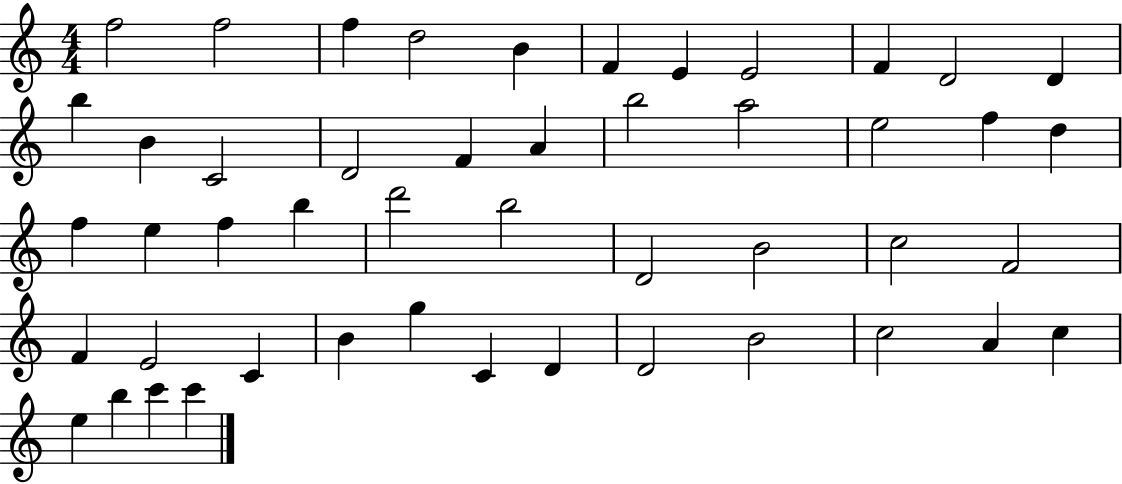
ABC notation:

X:1
T:
M:4/4
L:1/8
K:C
f4 f4 | f2 d4 B2 | F2 E2 E4 | F2 D4 D2 |
b2 B2 C4 | D4 F2 A2 | b4 a4 | e4 f2 d2 |
f2 e2 f2 b2 | d'4 b4 | D4 B4 | c4 F4 |
F2 E4 C2 | B2 g2 C2 D2 | D4 B4 | c4 A2 c2 |
e2 b2 c'2 c'2 |]